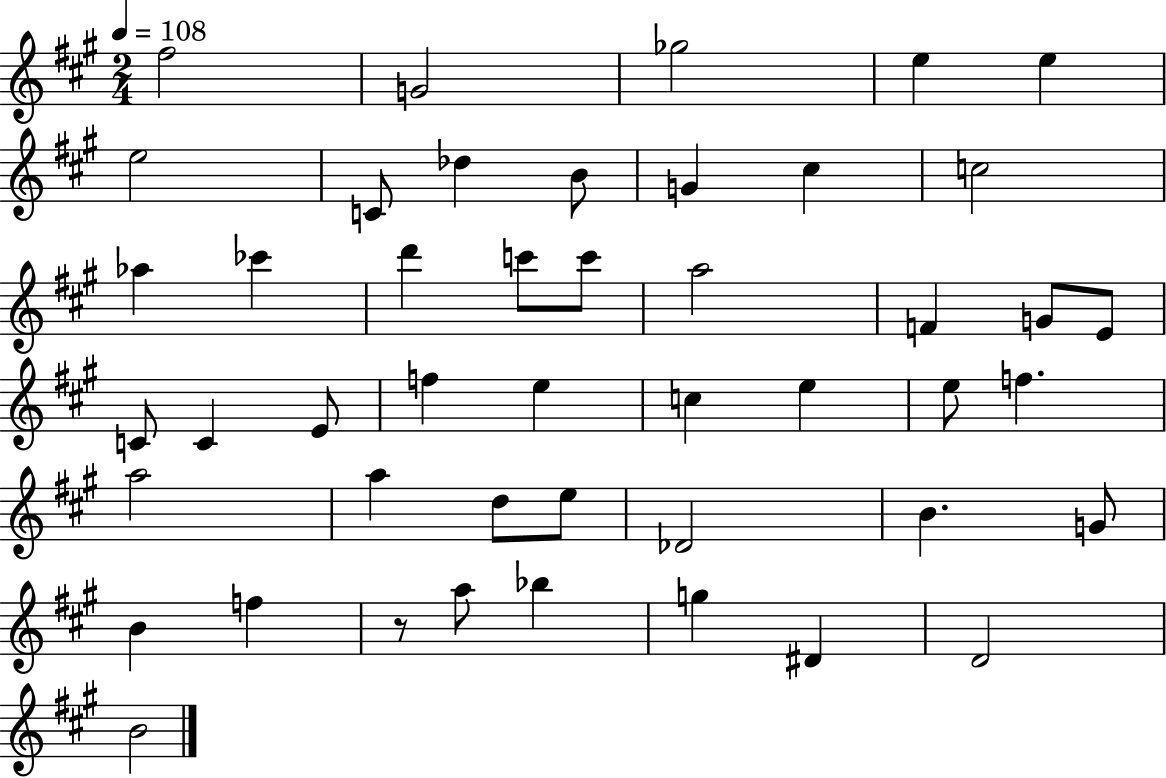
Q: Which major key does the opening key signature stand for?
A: A major